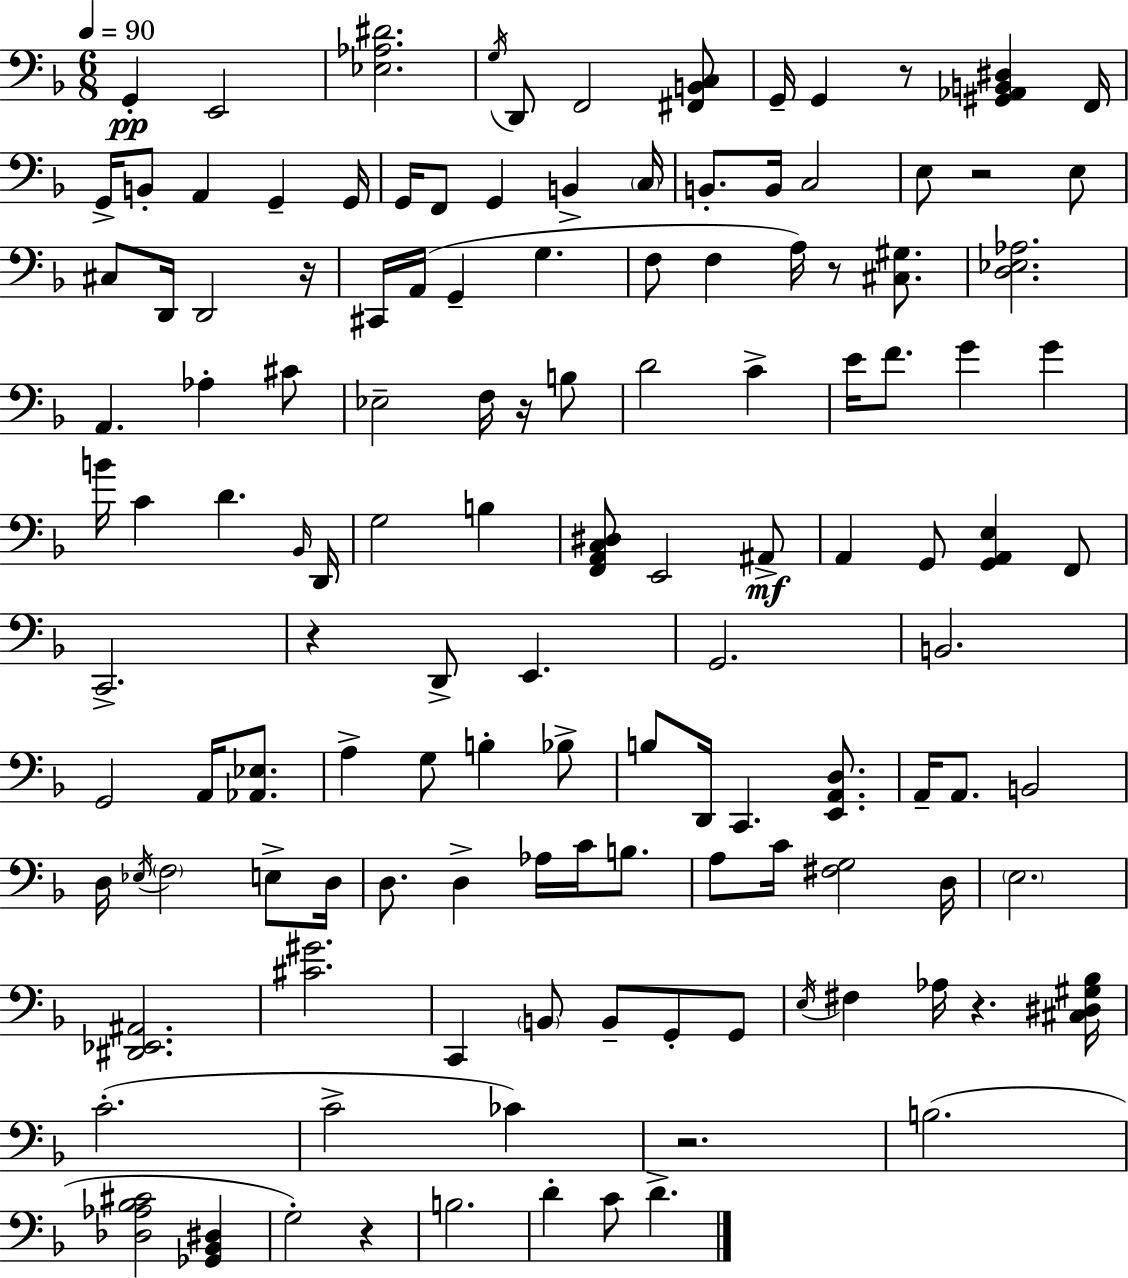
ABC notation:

X:1
T:
M:6/8
L:1/8
Q:1/4=90
K:F clef=bass
!pp!.G,,2 E,,4 | [_E,_A,^D]6 | {/G,/2} D,, F,,4 [^F,,=B,,C,] | !tenuto!G,,/2 G,,2 z [^G,,_A,,=B,,^D,]2 F,,/2 |
!accent!G,,/2 .=B,, A,,2 !tenuto!G,,2 G,,/2 | G,,/2 F,, G,,2 !accent!=B,,2 C,/2 | .=B,,3/2 =B,,/2 C,4 | E, z4 E, |
^C, D,,/2 D,,4 z/2 | ^C,,/2 (A,,/2 !tenuto!G,,2 G,3 | F, F,2 A,/2) z [^C,^G,]3/2 | [D,_E,_A,]6 |
A,,3 ._A,2 ^C | !tenuto!_E,4 F,/2 z/2 =B, | D4 !accent!C2 | E/2 F3/2 G2 G2 |
=B/2 C2 D3 {_B,,/2} D,,/2 | G,4 =B,2 | [F,,A,,C,^D,] E,,4 !mf!!accent!^A,, | A,,2 G,, [G,,A,,E,]2 F,, |
!accent!C,,6 | z2 !accent!D,, E,,3 | G,,6 | =B,,6 |
G,,4 A,,/2 [_A,,_E,]3/2 | !accent!A,2 G, .=B,2 !accent!_B, | =B, D,,/2 C,,3 [E,,A,,D,]3/2 | !tenuto!A,,/2 A,,3/2 =B,,4 |
D,/2 {/_E,/2} F,4 !accent!=E, D,/2 | D,3/2 !accent!D,2 _A,/2 C/2 =B,3/2 | A, C/2 [^F,G,]4 D,/2 | E,6 |
[^D,,_E,,^A,,]6 | [^C^G]6 | C,,2 =B,, !tenuto!=B,, .G,, G,, | {/E,/2} ^F,2 _A,/2 z3 [^C,^D,^G,B,]/2 |
(.C6 | !accent!C4 _C2) | z6 | (=B,6 |
[_D,_A,B,^C]4 [_G,,B,,^D,]2 | .G,4) z2 | =B,6 | .D2 C !accent!D3 |]